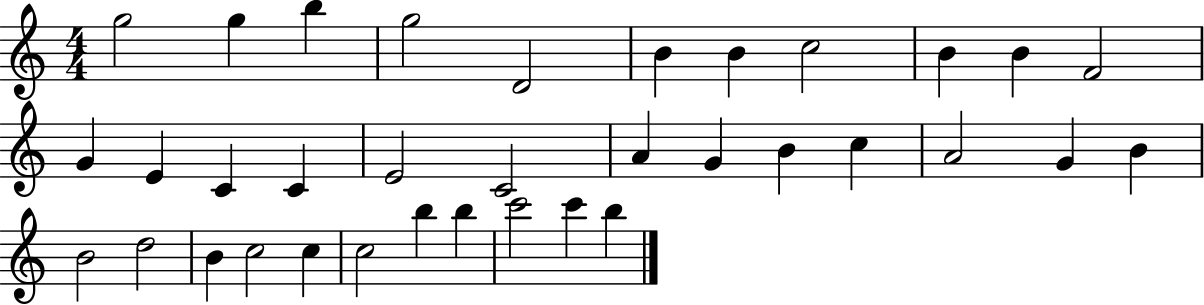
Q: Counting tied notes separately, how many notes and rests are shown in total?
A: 35